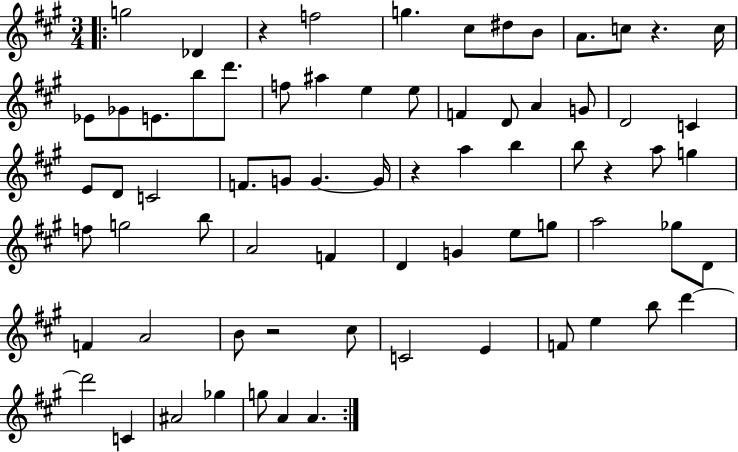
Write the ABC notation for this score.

X:1
T:
M:3/4
L:1/8
K:A
|: =g4 _D2 | z2 =f4 | =g3 c ^d B | A3/2 =c z3 =c/2 |
_E _G =E3/2 b d'3/2 | =f ^a2 e2 e | =F2 D A2 =G | D4 =C2 |
E D =C4 | =F3/2 =G =G3- =G/2 | z2 a2 b2 | b z2 a =g2 |
=f =g4 b | A4 =F2 | D2 =G2 e =g | a4 _g D |
=F2 A4 | B z4 c | =C4 E2 | =F e2 b d'2- |
d'4 =C2 | ^A4 _g2 | =g A2 A3 :|